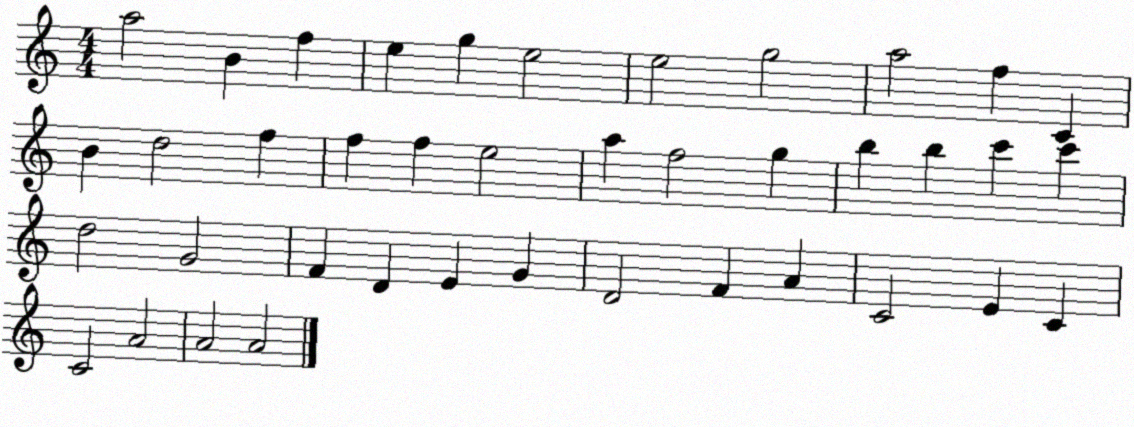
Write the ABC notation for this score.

X:1
T:
M:4/4
L:1/8
K:C
a4 B2 f2 | e2 g2 e4 | e4 g4 | a4 f2 C2 |
B2 d4 f2 | f2 f2 e4 | a2 f4 g2 | b2 b2 c'2 c'2 |
d4 G4 | F2 D2 E2 G2 | D4 F2 A2 | C4 E2 C2 |
C4 A4 | A4 A4 |]